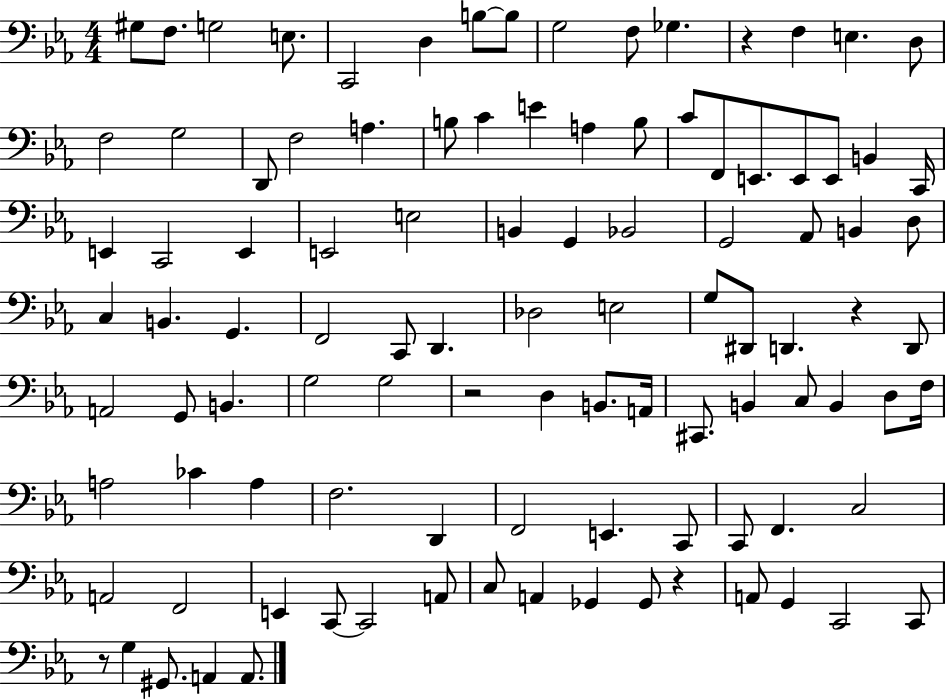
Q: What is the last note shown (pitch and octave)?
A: A2